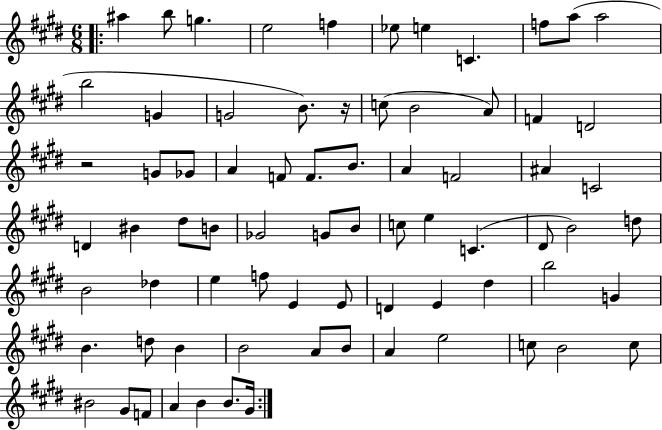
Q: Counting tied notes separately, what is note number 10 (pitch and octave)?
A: A5